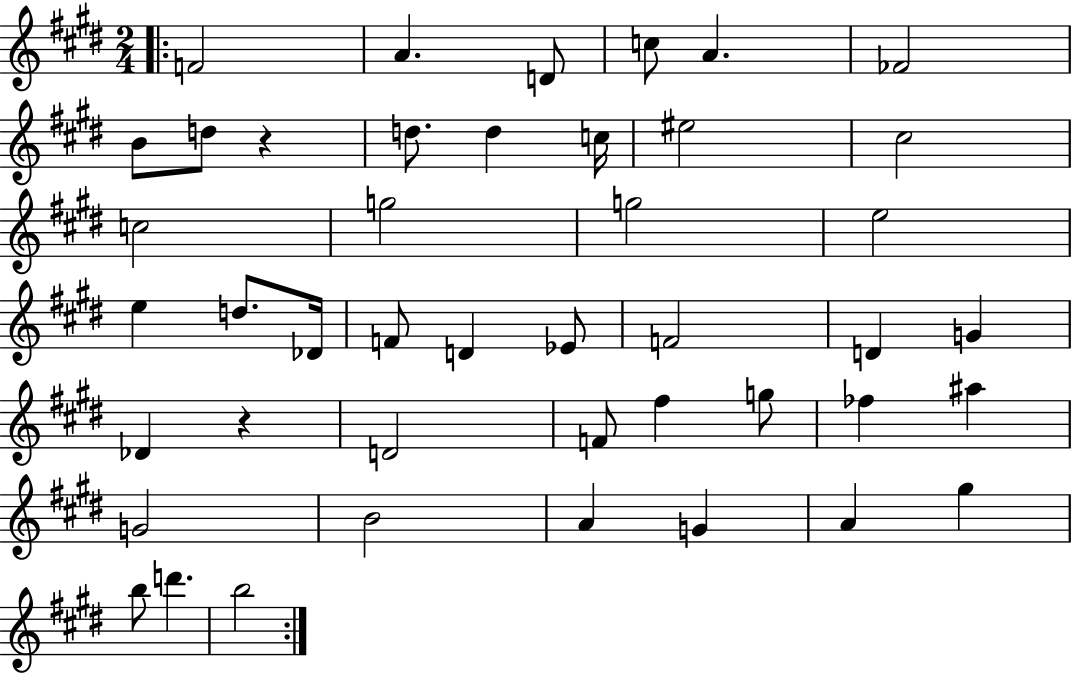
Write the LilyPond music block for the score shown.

{
  \clef treble
  \numericTimeSignature
  \time 2/4
  \key e \major
  \repeat volta 2 { \bar ".|:" f'2 | a'4. d'8 | c''8 a'4. | fes'2 | \break b'8 d''8 r4 | d''8. d''4 c''16 | eis''2 | cis''2 | \break c''2 | g''2 | g''2 | e''2 | \break e''4 d''8. des'16 | f'8 d'4 ees'8 | f'2 | d'4 g'4 | \break des'4 r4 | d'2 | f'8 fis''4 g''8 | fes''4 ais''4 | \break g'2 | b'2 | a'4 g'4 | a'4 gis''4 | \break b''8 d'''4. | b''2 | }
}